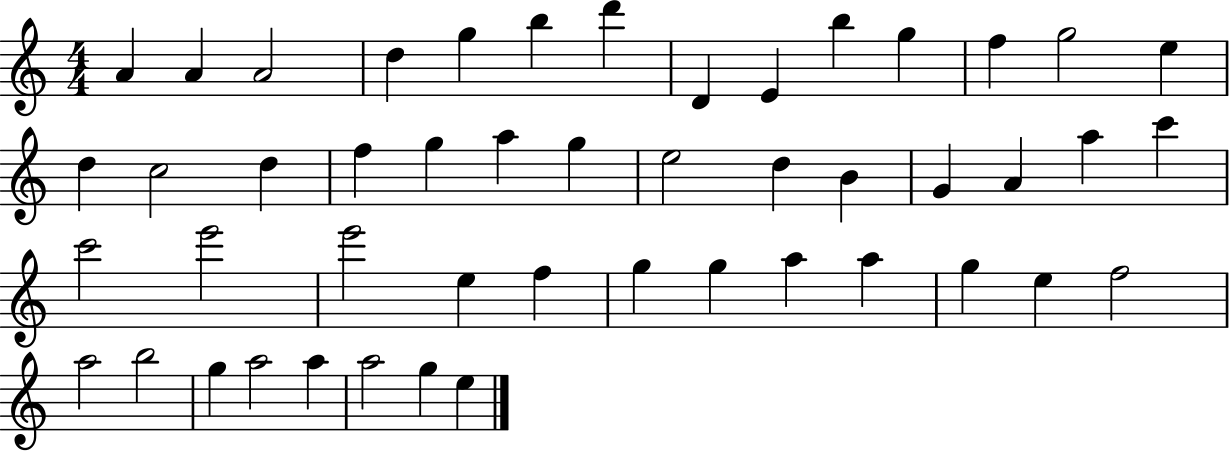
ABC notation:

X:1
T:
M:4/4
L:1/8
K:C
A2 A2 A4 | d2 g2 b2 d'2 | D2 E2 b2 g2 | f2 g4 e2 |
d2 c4 d2 | f2 g2 a2 g2 | e4 d2 B2 | G2 A2 a2 c'2 |
c'4 e'4 | e'4 e2 f2 | g2 g2 a2 a2 | g2 e2 f4 |
a4 b4 | g2 a4 a2 | a4 g2 e2 |]